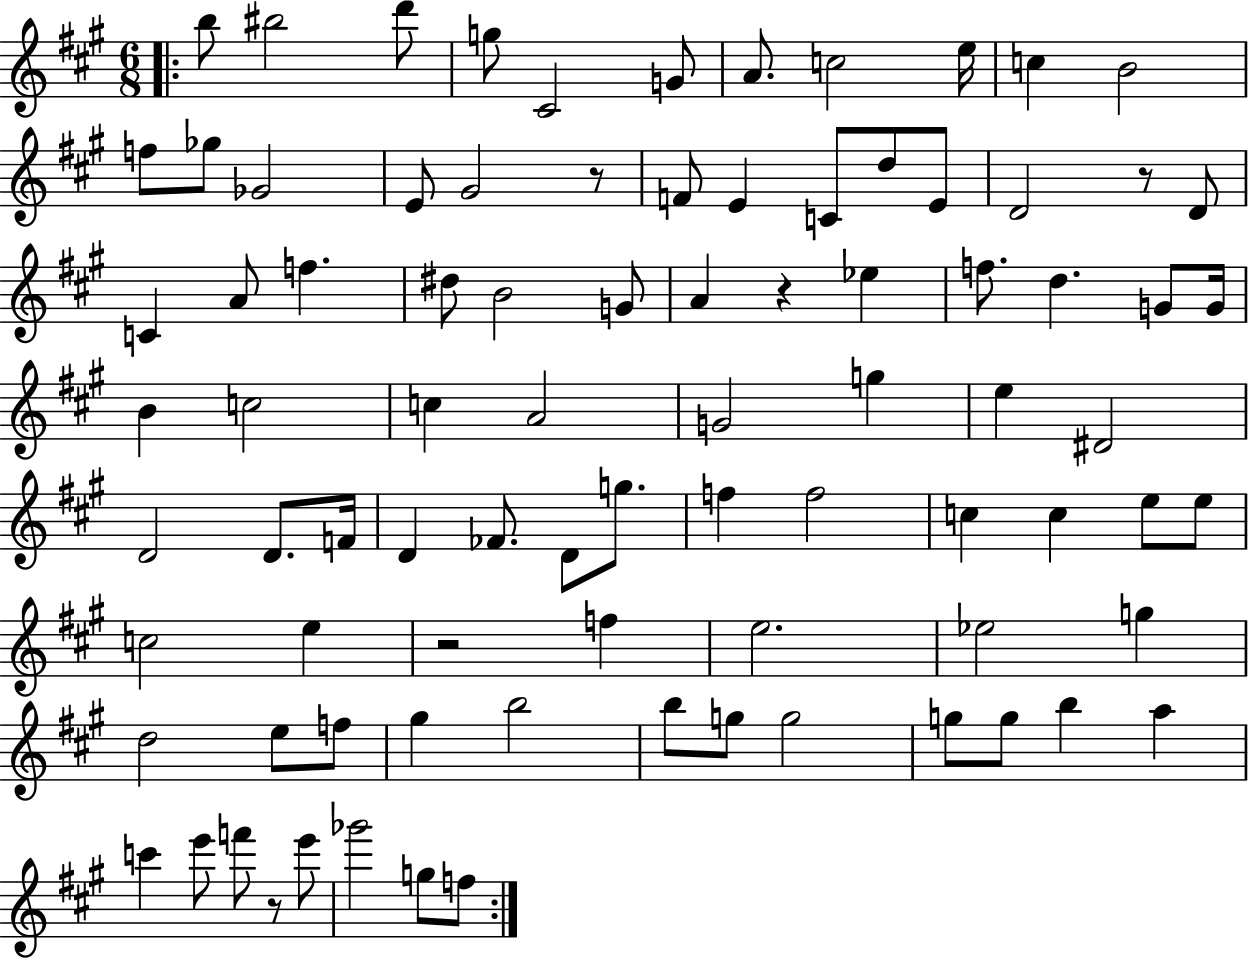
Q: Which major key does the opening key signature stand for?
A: A major